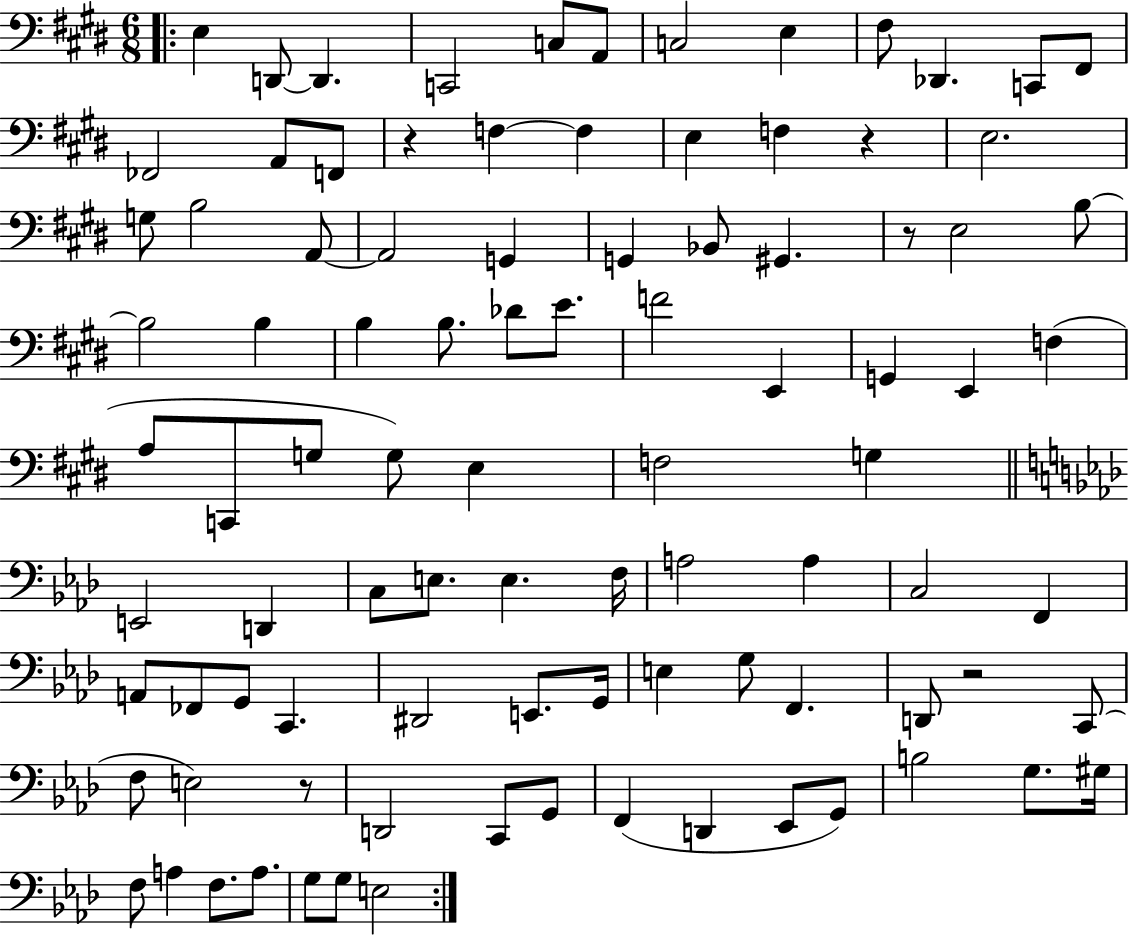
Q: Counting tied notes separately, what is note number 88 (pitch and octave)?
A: G3